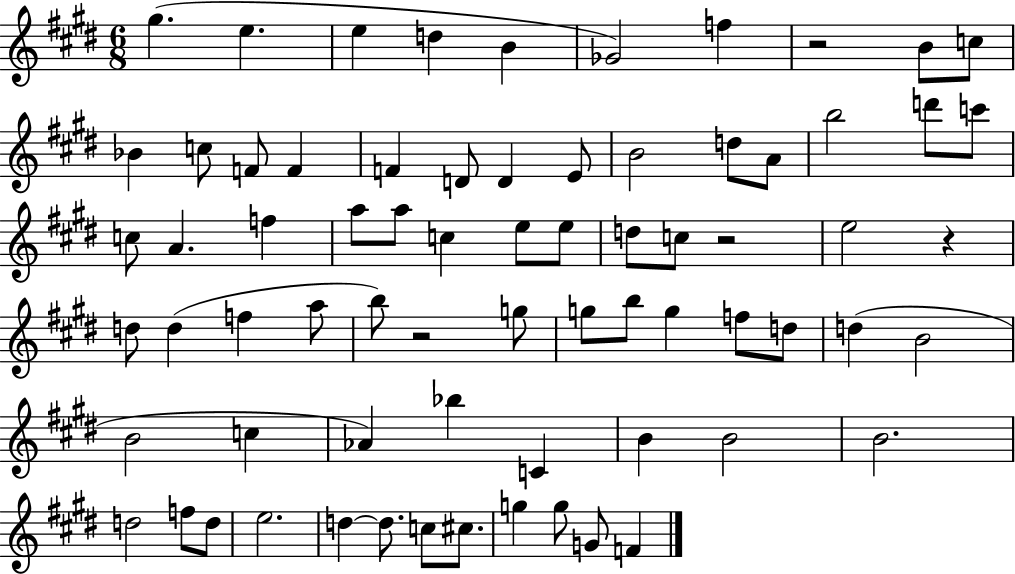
G#5/q. E5/q. E5/q D5/q B4/q Gb4/h F5/q R/h B4/e C5/e Bb4/q C5/e F4/e F4/q F4/q D4/e D4/q E4/e B4/h D5/e A4/e B5/h D6/e C6/e C5/e A4/q. F5/q A5/e A5/e C5/q E5/e E5/e D5/e C5/e R/h E5/h R/q D5/e D5/q F5/q A5/e B5/e R/h G5/e G5/e B5/e G5/q F5/e D5/e D5/q B4/h B4/h C5/q Ab4/q Bb5/q C4/q B4/q B4/h B4/h. D5/h F5/e D5/e E5/h. D5/q D5/e. C5/e C#5/e. G5/q G5/e G4/e F4/q